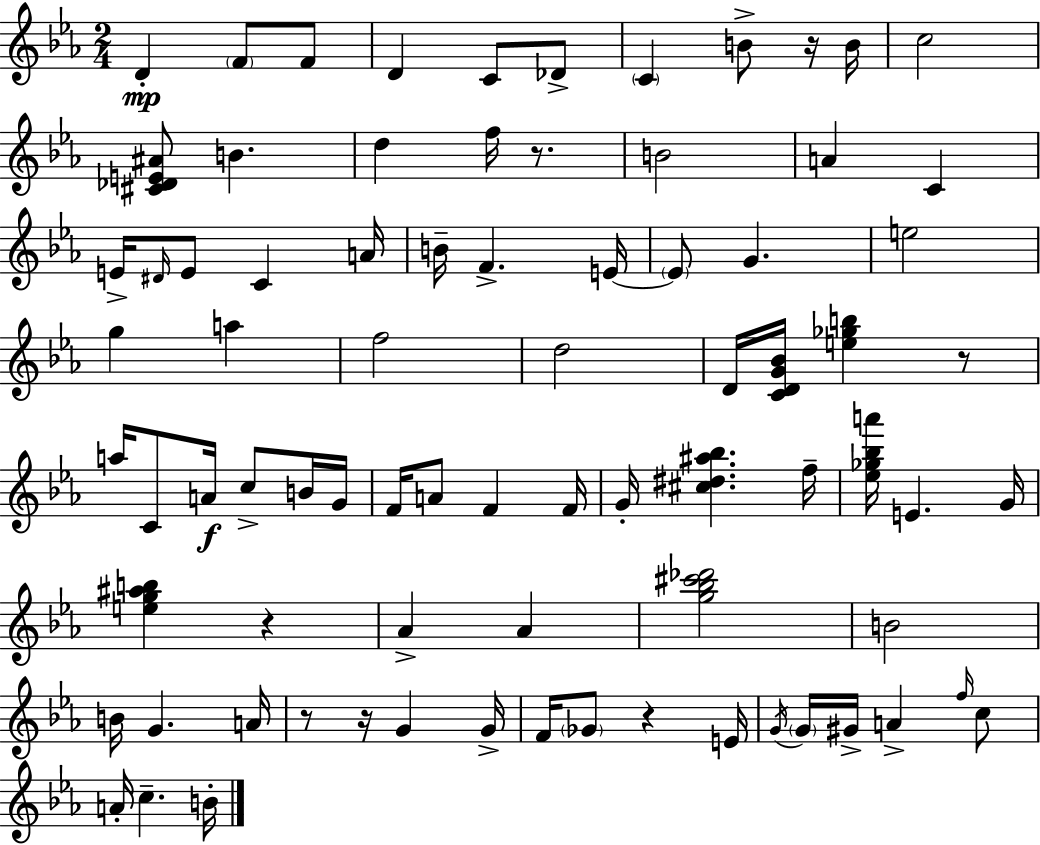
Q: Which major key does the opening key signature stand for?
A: Eb major